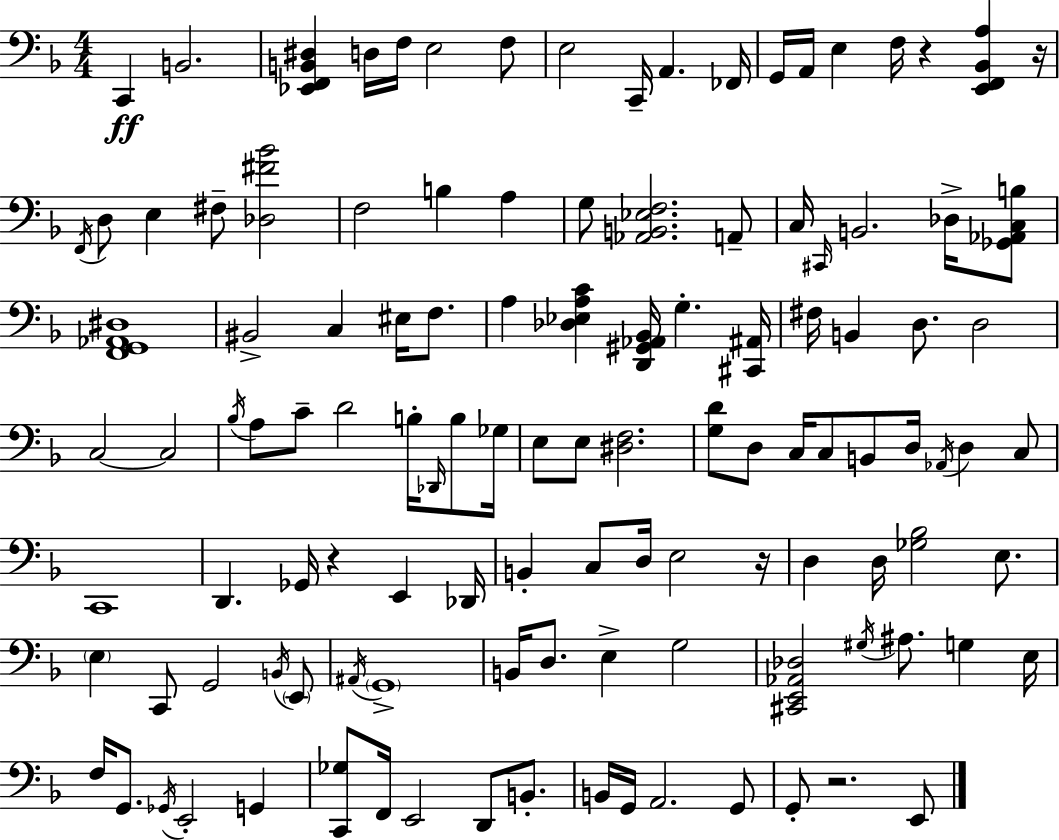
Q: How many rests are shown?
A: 5